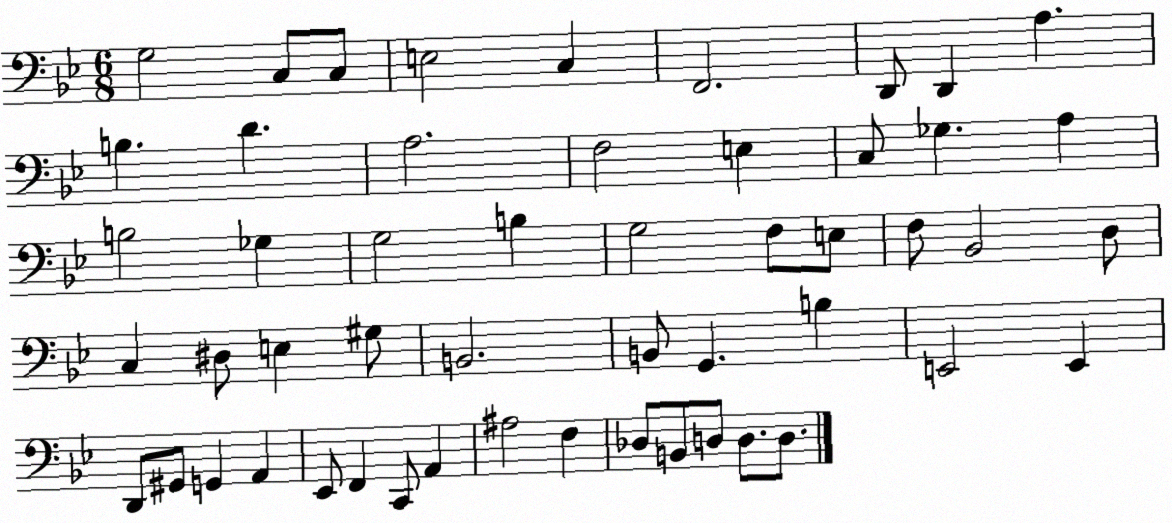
X:1
T:
M:6/8
L:1/8
K:Bb clef=bass
G,4 C, C, | =E,4 C,2 | F,,6 | D,, D,,2 A,3 |
=B,3 D3 | A,6 | F,4 =E,2 | C, _G,3 A,2 |
=B,4 _G,2 | G,4 =B,2 | G,4 F, =E, | F, B,,4 D, |
C,2 ^D, =E,2 ^G, | =B,,6 | =B,, G,,3 =B,2 | =E,,4 =E,,2 |
D,, ^G,, =G,,2 A,,2 | E,, F,,2 C,, A,,2 | ^A,4 F,2 | _D, =B,, =D, =D,3/2 =D,3/2 |]